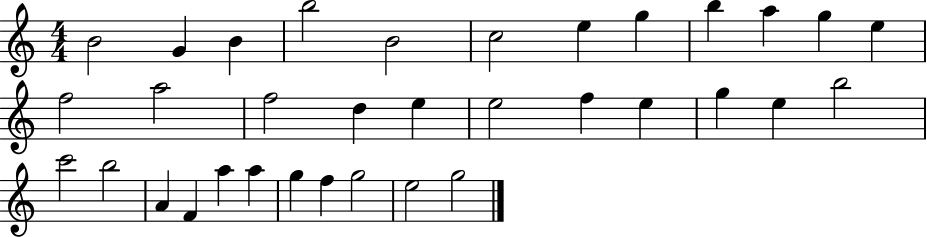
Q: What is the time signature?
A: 4/4